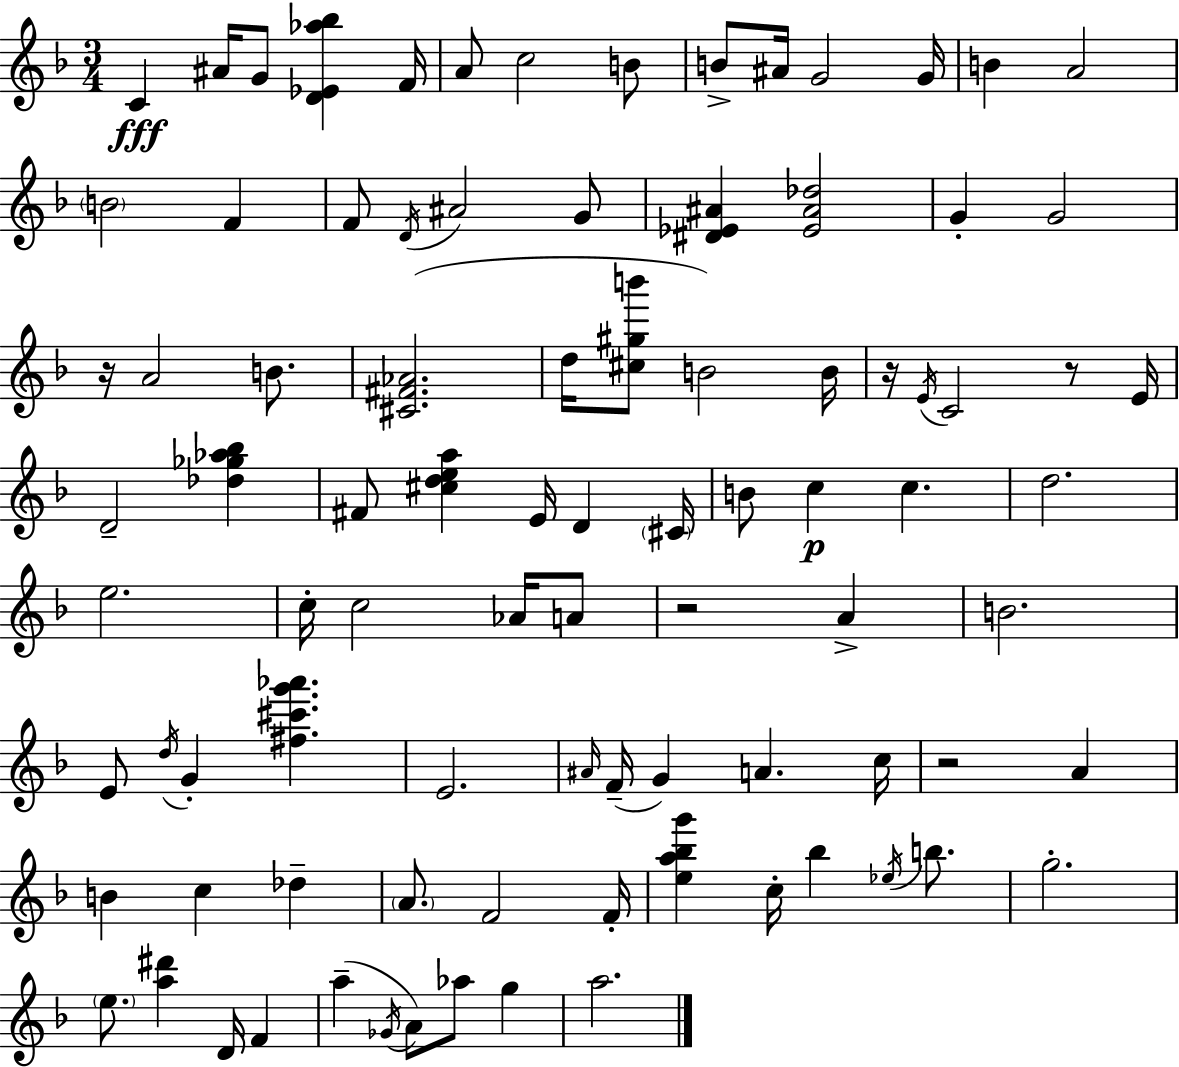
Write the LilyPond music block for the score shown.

{
  \clef treble
  \numericTimeSignature
  \time 3/4
  \key f \major
  c'4\fff ais'16 g'8 <d' ees' aes'' bes''>4 f'16 | a'8 c''2 b'8 | b'8-> ais'16 g'2 g'16 | b'4 a'2 | \break \parenthesize b'2 f'4 | f'8 \acciaccatura { d'16 } ais'2 g'8 | <dis' ees' ais'>4 <ees' ais' des''>2 | g'4-. g'2 | \break r16 a'2 b'8. | <cis' fis' aes'>2.( | d''16 <cis'' gis'' b'''>8 b'2) b'16 | r16 \acciaccatura { e'16 } c'2 r8 e'16 | \break d'2-- <des'' ges'' aes'' bes''>4 | fis'8 <cis'' d'' e'' a''>4 e'16 d'4 \parenthesize cis'16 | b'8 c''4\p c''4. | d''2. | \break e''2. | c''16-. c''2 aes'16 a'8 | r2 a'4-> | b'2. | \break e'8 \acciaccatura { d''16 } g'4-. <fis'' cis''' g''' aes'''>4. | e'2. | \grace { ais'16 }( f'16-- g'4) a'4. c''16 | r2 a'4 | \break b'4 c''4 des''4-- | \parenthesize a'8. f'2 f'16-. | <e'' a'' bes'' g'''>4 c''16-. bes''4 \acciaccatura { ees''16 } b''8. | g''2.-. | \break \parenthesize e''8. <a'' dis'''>4 d'16 f'4 | a''4--( \acciaccatura { ges'16 } a'8) aes''8 g''4 | a''2. | \bar "|."
}